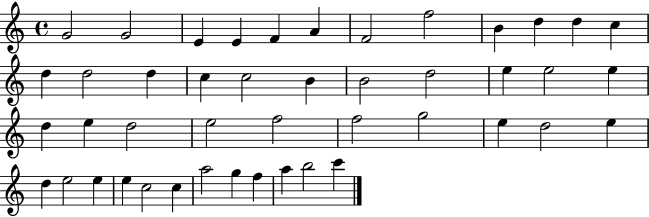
X:1
T:
M:C
L:1/8
K:C
G4 G4 | E2 E2 F2 A2 | F4 f4 | B2 d2 d2 c2 |
d2 d4 d2 | c2 c4 B2 | B4 d4 | e2 e4 e2 |
d2 e2 d4 | e4 f4 | f4 g4 | e2 d4 e2 |
d2 e4 e2 | e2 c4 c2 | a4 g2 f2 | a2 b4 c'2 |]